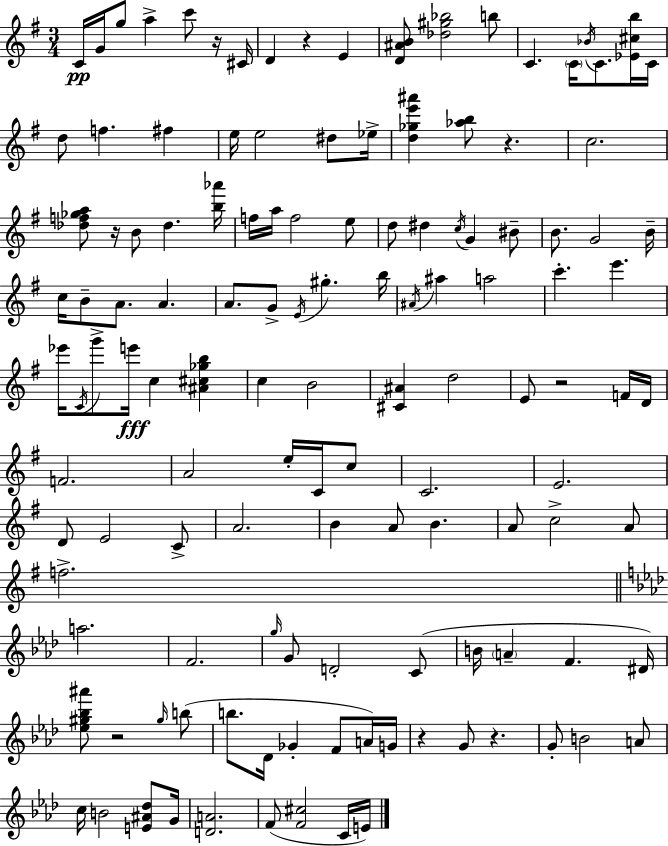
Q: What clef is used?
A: treble